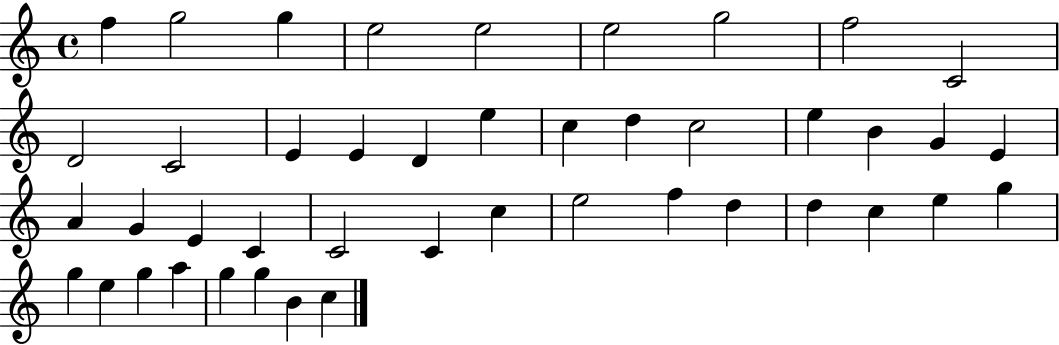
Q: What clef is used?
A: treble